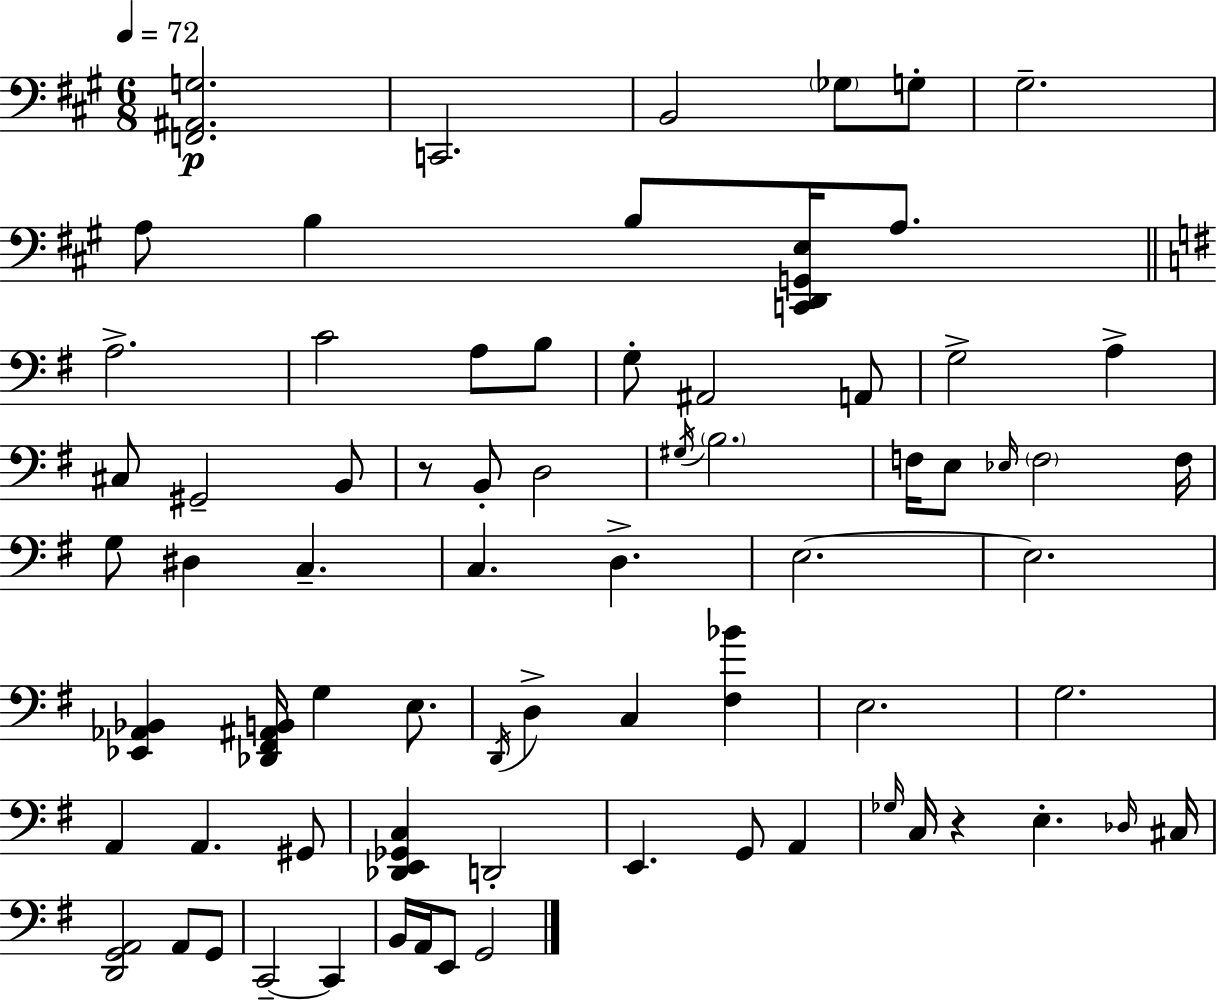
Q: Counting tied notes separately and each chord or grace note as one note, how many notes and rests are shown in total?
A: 73